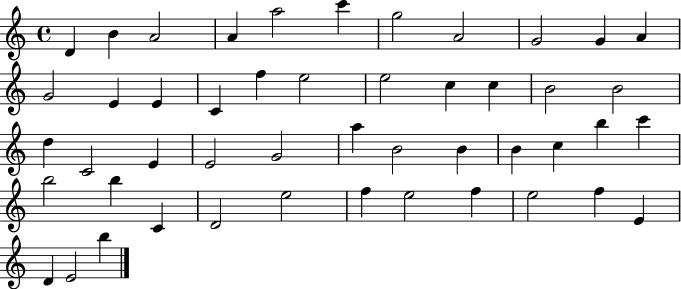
D4/q B4/q A4/h A4/q A5/h C6/q G5/h A4/h G4/h G4/q A4/q G4/h E4/q E4/q C4/q F5/q E5/h E5/h C5/q C5/q B4/h B4/h D5/q C4/h E4/q E4/h G4/h A5/q B4/h B4/q B4/q C5/q B5/q C6/q B5/h B5/q C4/q D4/h E5/h F5/q E5/h F5/q E5/h F5/q E4/q D4/q E4/h B5/q